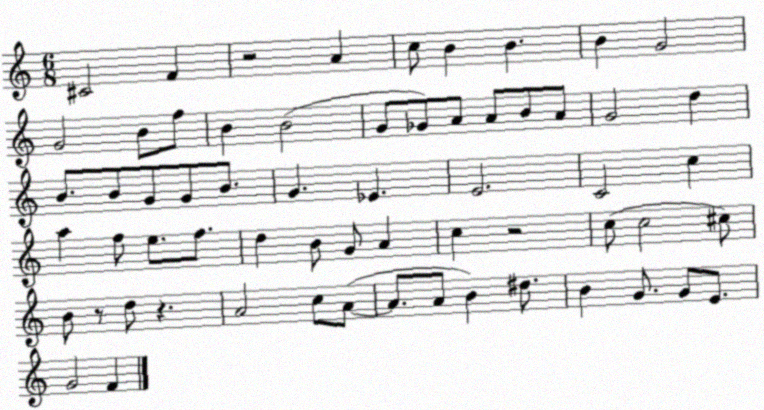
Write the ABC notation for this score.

X:1
T:
M:6/8
L:1/8
K:C
^C4 F2 | z4 A2 | c B2 B3 | B2 G4 |
G4 B f | B2 (B4 | G _G) A A B A | G4 d2 |
B3/2 B G G B3/2 | G3 _E3 | E6 | C4 c2 |
a2 f e3/2 f3/2 | d2 B G A2 | c2 z4 | (c c4 ^c) |
B z d z3 | A4 c (A- | A3/2 A B2) ^d3/2 | B2 G3/2 G E3/2 |
G4 F2 |]